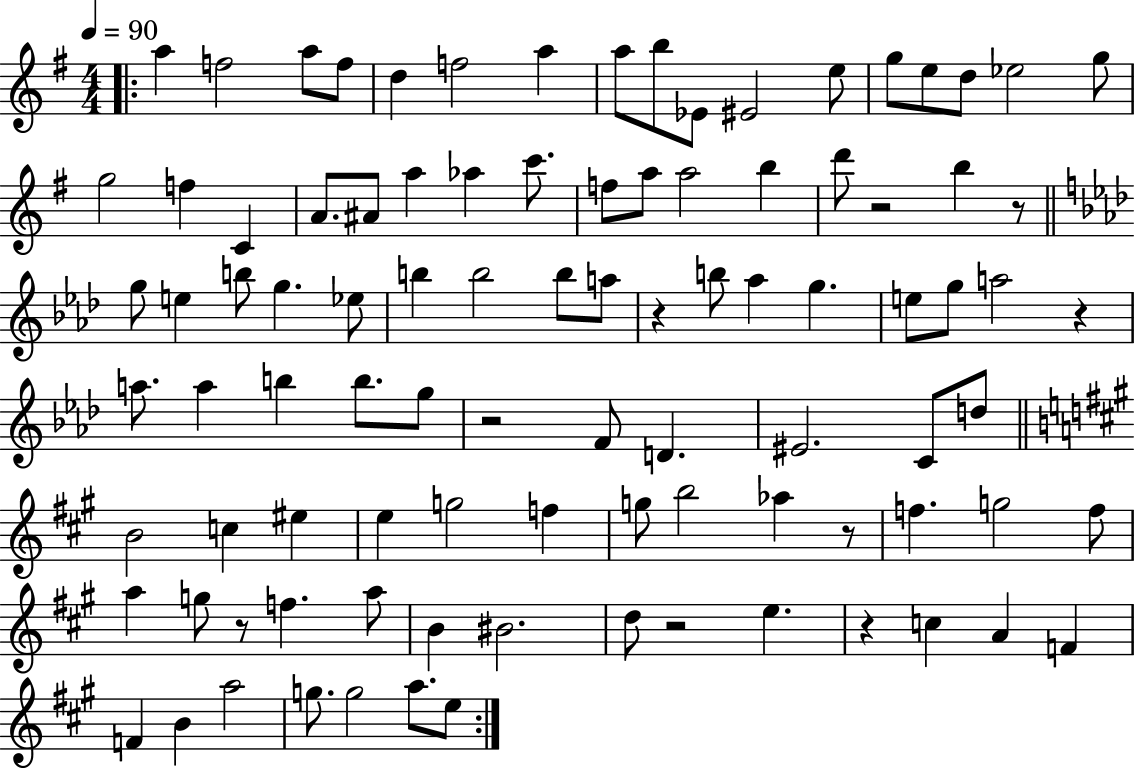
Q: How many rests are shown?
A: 9